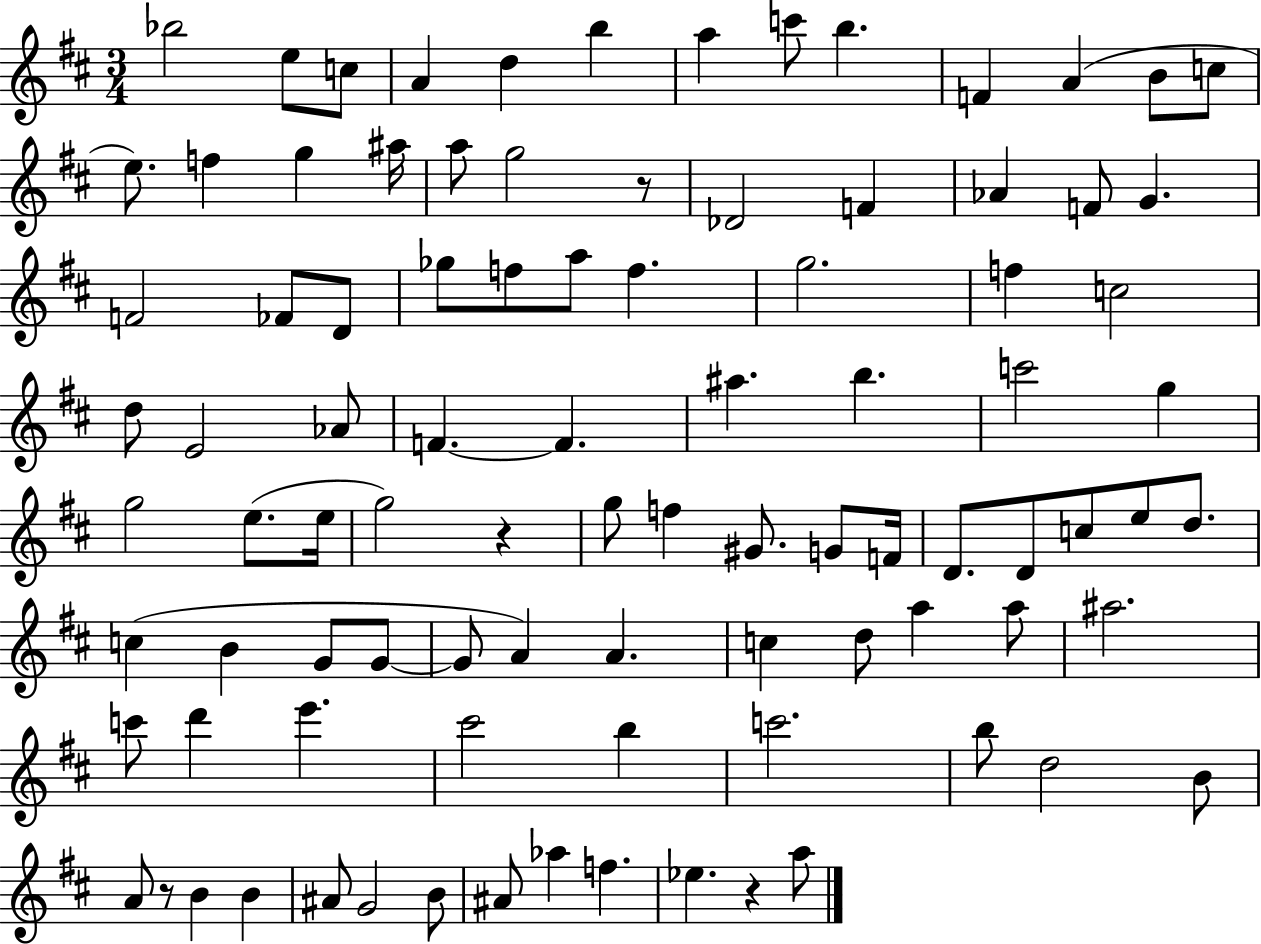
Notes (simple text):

Bb5/h E5/e C5/e A4/q D5/q B5/q A5/q C6/e B5/q. F4/q A4/q B4/e C5/e E5/e. F5/q G5/q A#5/s A5/e G5/h R/e Db4/h F4/q Ab4/q F4/e G4/q. F4/h Fb4/e D4/e Gb5/e F5/e A5/e F5/q. G5/h. F5/q C5/h D5/e E4/h Ab4/e F4/q. F4/q. A#5/q. B5/q. C6/h G5/q G5/h E5/e. E5/s G5/h R/q G5/e F5/q G#4/e. G4/e F4/s D4/e. D4/e C5/e E5/e D5/e. C5/q B4/q G4/e G4/e G4/e A4/q A4/q. C5/q D5/e A5/q A5/e A#5/h. C6/e D6/q E6/q. C#6/h B5/q C6/h. B5/e D5/h B4/e A4/e R/e B4/q B4/q A#4/e G4/h B4/e A#4/e Ab5/q F5/q. Eb5/q. R/q A5/e